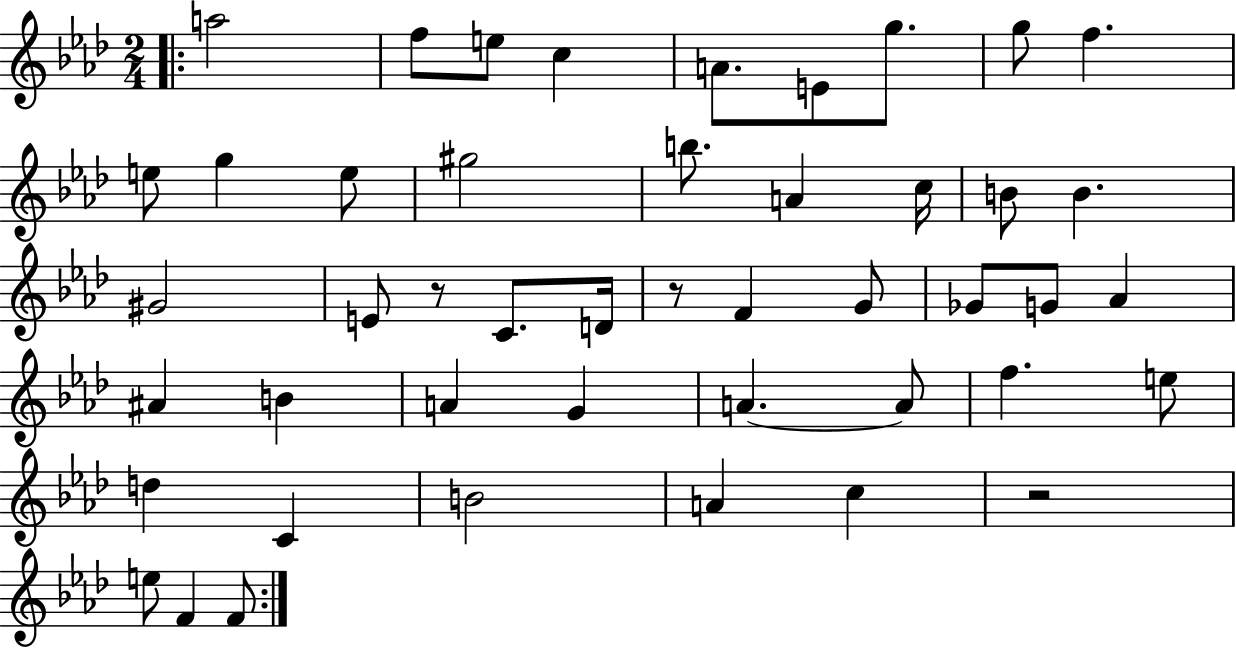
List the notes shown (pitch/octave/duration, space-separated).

A5/h F5/e E5/e C5/q A4/e. E4/e G5/e. G5/e F5/q. E5/e G5/q E5/e G#5/h B5/e. A4/q C5/s B4/e B4/q. G#4/h E4/e R/e C4/e. D4/s R/e F4/q G4/e Gb4/e G4/e Ab4/q A#4/q B4/q A4/q G4/q A4/q. A4/e F5/q. E5/e D5/q C4/q B4/h A4/q C5/q R/h E5/e F4/q F4/e